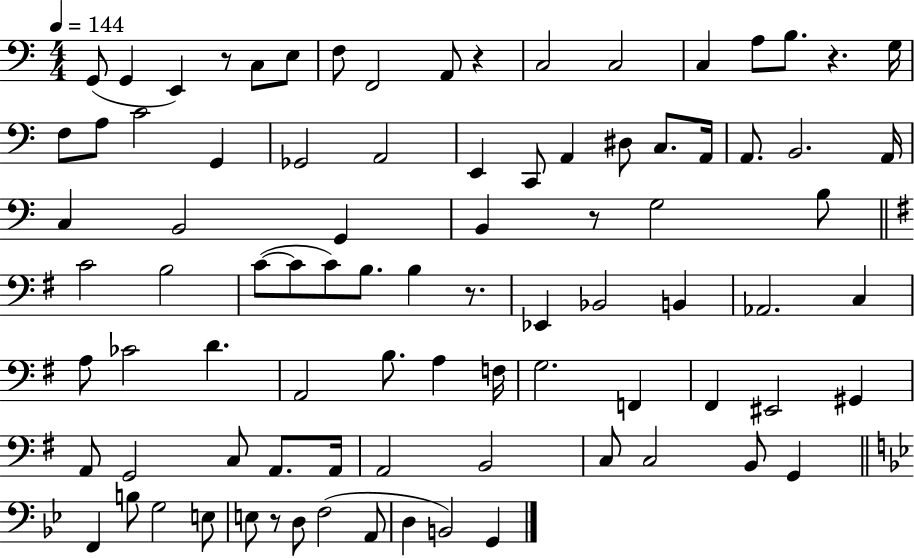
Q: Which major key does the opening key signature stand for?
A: C major